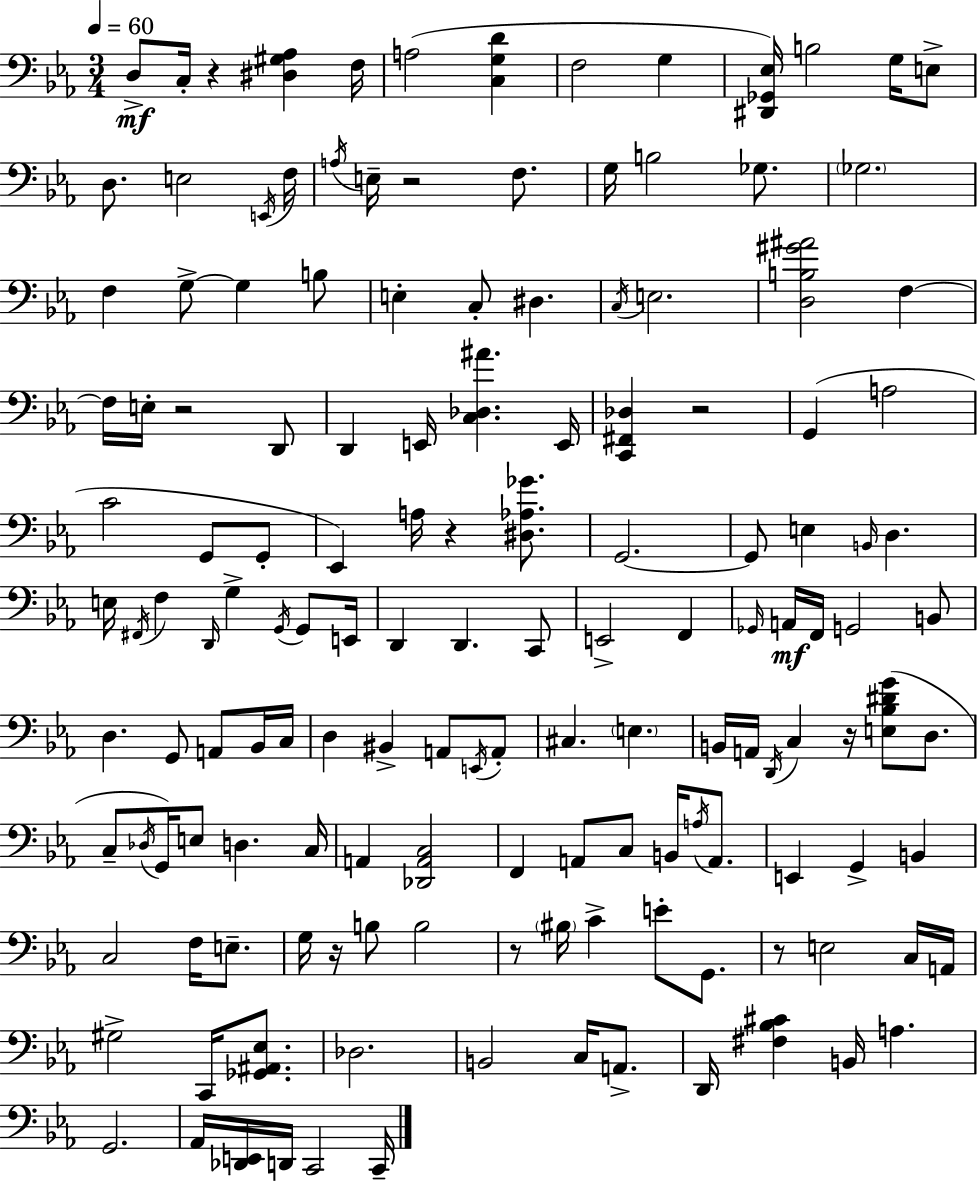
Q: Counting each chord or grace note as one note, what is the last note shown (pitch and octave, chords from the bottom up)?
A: C2